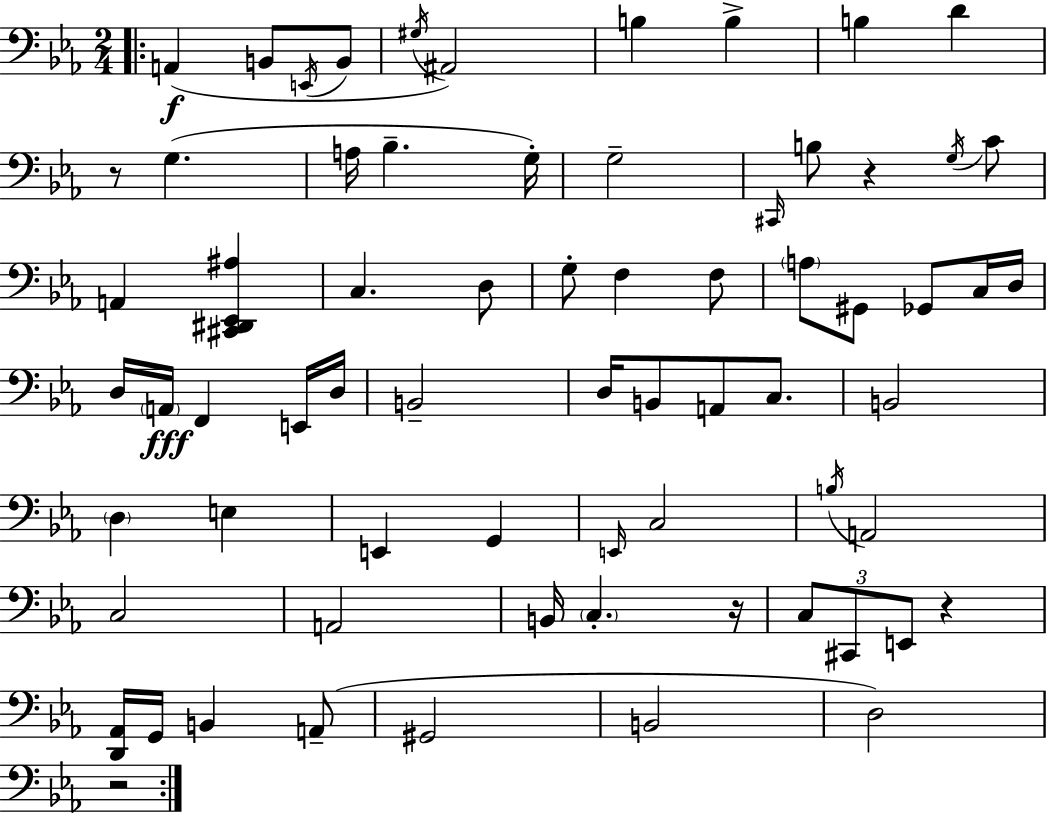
A2/q B2/e {E2/s} B2/e {G#3/s} A#2/h B3/q B3/q B3/q D4/q R/e G3/q. A3/s Bb3/q. G3/s G3/h {C#2/s} B3/e R/q {G3/s} C4/e A2/q [C#2,D#2,Eb2,A#3]/q C3/q. D3/e G3/e F3/q F3/e A3/e G#2/e Gb2/e C3/s D3/s D3/s A2/s F2/q E2/s D3/s B2/h D3/s B2/e A2/e C3/e. B2/h D3/q E3/q E2/q G2/q {E2/s} C3/h {B3/s} A2/h C3/h A2/h B2/s C3/q. R/s 3(C3/e C#2/e E2/e) R/q [D2,Ab2]/s G2/s B2/q A2/e G#2/h B2/h D3/h R/h